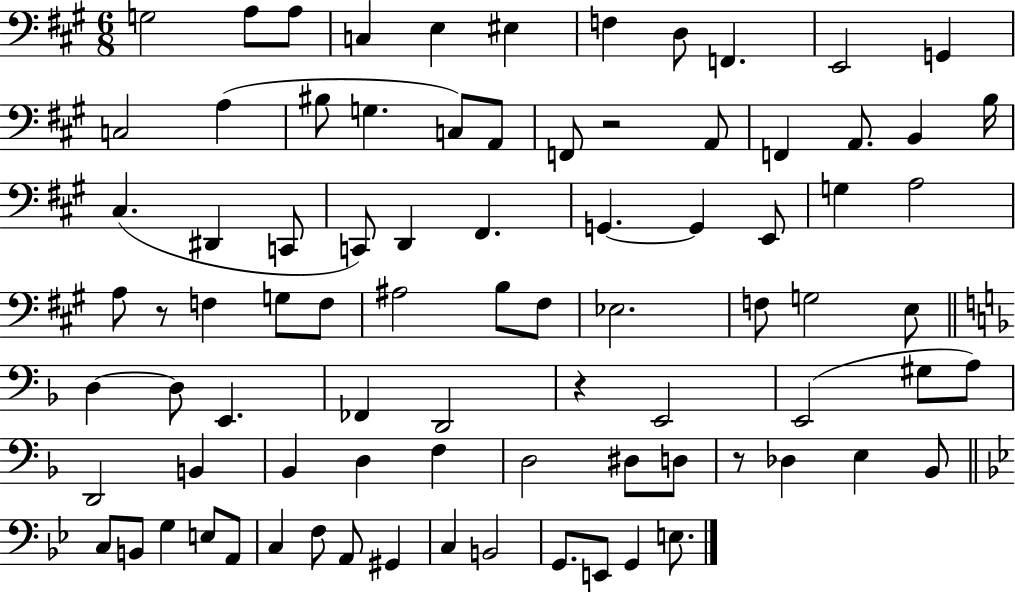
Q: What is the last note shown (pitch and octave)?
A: E3